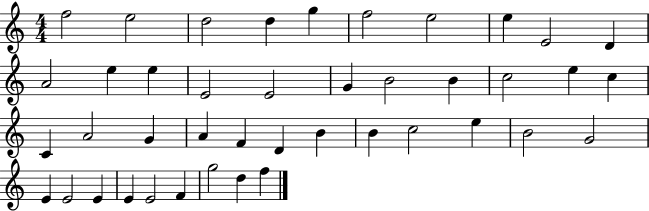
F5/h E5/h D5/h D5/q G5/q F5/h E5/h E5/q E4/h D4/q A4/h E5/q E5/q E4/h E4/h G4/q B4/h B4/q C5/h E5/q C5/q C4/q A4/h G4/q A4/q F4/q D4/q B4/q B4/q C5/h E5/q B4/h G4/h E4/q E4/h E4/q E4/q E4/h F4/q G5/h D5/q F5/q